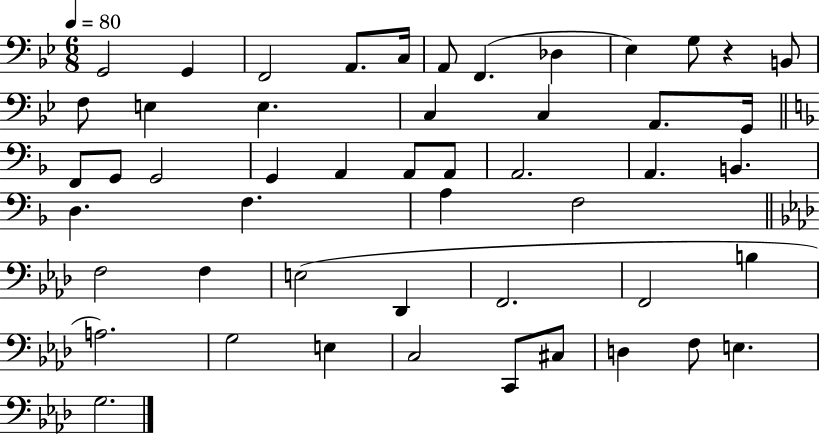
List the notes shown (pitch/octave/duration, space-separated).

G2/h G2/q F2/h A2/e. C3/s A2/e F2/q. Db3/q Eb3/q G3/e R/q B2/e F3/e E3/q E3/q. C3/q C3/q A2/e. G2/s F2/e G2/e G2/h G2/q A2/q A2/e A2/e A2/h. A2/q. B2/q. D3/q. F3/q. A3/q F3/h F3/h F3/q E3/h Db2/q F2/h. F2/h B3/q A3/h. G3/h E3/q C3/h C2/e C#3/e D3/q F3/e E3/q. G3/h.